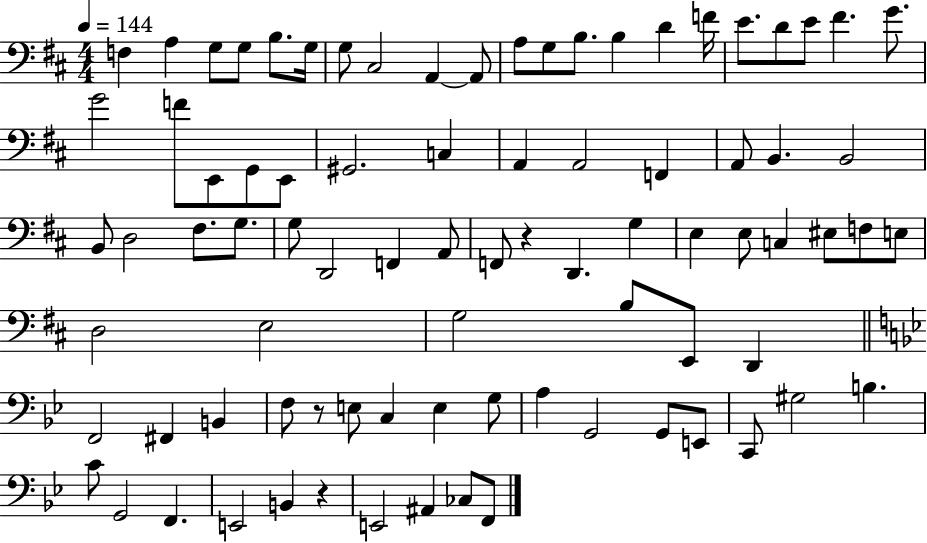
F3/q A3/q G3/e G3/e B3/e. G3/s G3/e C#3/h A2/q A2/e A3/e G3/e B3/e. B3/q D4/q F4/s E4/e. D4/e E4/e F#4/q. G4/e. G4/h F4/e E2/e G2/e E2/e G#2/h. C3/q A2/q A2/h F2/q A2/e B2/q. B2/h B2/e D3/h F#3/e. G3/e. G3/e D2/h F2/q A2/e F2/e R/q D2/q. G3/q E3/q E3/e C3/q E#3/e F3/e E3/e D3/h E3/h G3/h B3/e E2/e D2/q F2/h F#2/q B2/q F3/e R/e E3/e C3/q E3/q G3/e A3/q G2/h G2/e E2/e C2/e G#3/h B3/q. C4/e G2/h F2/q. E2/h B2/q R/q E2/h A#2/q Cb3/e F2/e